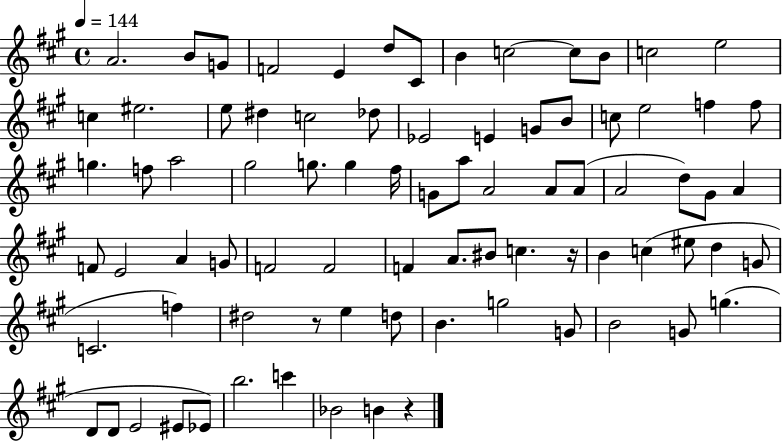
X:1
T:
M:C
L:1/8
Q:1/4=144
K:A
A6 B =G | =F4 E2 d C | B2 =c4- =c B | =c4 e4 |
=c2 ^e6 | e ^d2 =c4 _d | _E4 =E2 =G B | =c e4 =f2 =f |
=g3 =f a4 | g4 =g3/2 =g2 f/2 | =G a A4 A (A | A4 d) G A2 |
=F E4 A2 =G | =F4 =F4 | =F2 A3/2 ^B =c3 z/2 | B2 (=c2 ^e d2 =G |
=C6 =f2) | ^d4 z e2 =d | B3 =g4 =G | B4 =G (=g3 |
D D E4 ^E _E) | b6 =c'2 | _B4 =B2 z2 |]